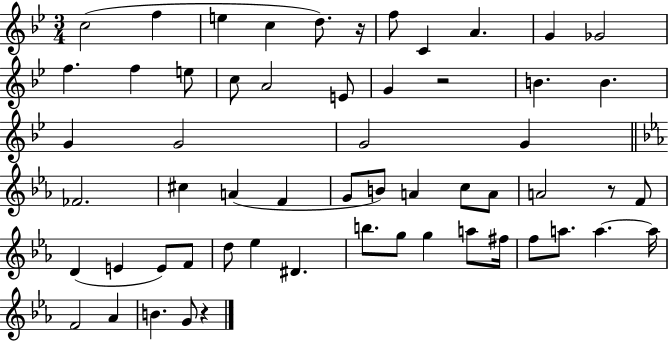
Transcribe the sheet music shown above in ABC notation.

X:1
T:
M:3/4
L:1/8
K:Bb
(c4 f2 | =e2 c2 d3/2) z/2 | f C2 A3 | G2 _G4 |
f3 f2 =e | c A4 =E | G2 z4 | =B3 =B3 |
G2 G4 | G4 G2 ||
K:Eb
_F6 | ^c2 (=A2 F2 | G =B) =A2 c =A | =A4 z F |
(D2 =E2 =E) F | d e2 ^D3 | =b3/2 g g2 =a ^f/2 | f =a3/2 =a3- =a/2 |
F4 A2 | =B3 G z2 |]